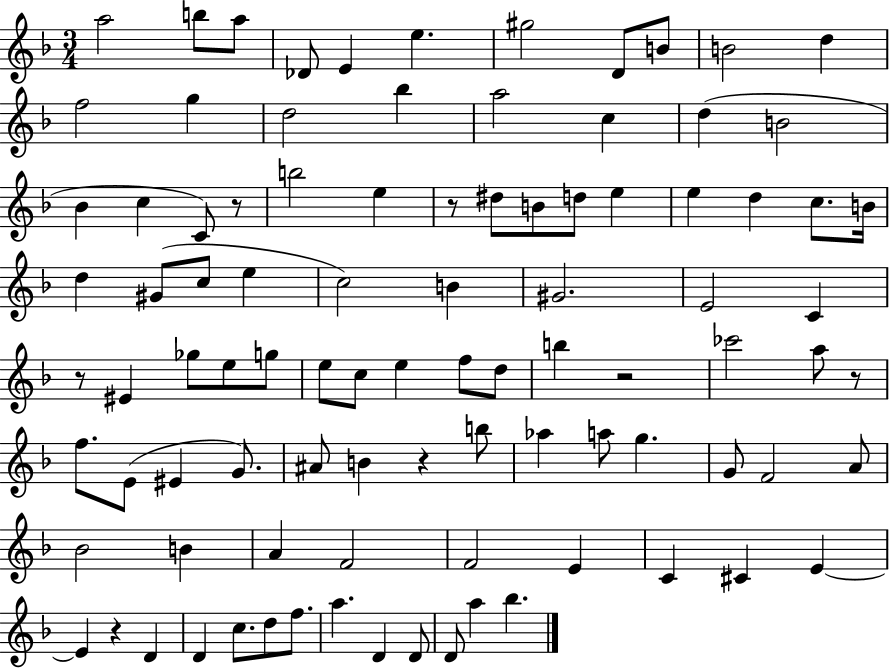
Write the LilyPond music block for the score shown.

{
  \clef treble
  \numericTimeSignature
  \time 3/4
  \key f \major
  a''2 b''8 a''8 | des'8 e'4 e''4. | gis''2 d'8 b'8 | b'2 d''4 | \break f''2 g''4 | d''2 bes''4 | a''2 c''4 | d''4( b'2 | \break bes'4 c''4 c'8) r8 | b''2 e''4 | r8 dis''8 b'8 d''8 e''4 | e''4 d''4 c''8. b'16 | \break d''4 gis'8( c''8 e''4 | c''2) b'4 | gis'2. | e'2 c'4 | \break r8 eis'4 ges''8 e''8 g''8 | e''8 c''8 e''4 f''8 d''8 | b''4 r2 | ces'''2 a''8 r8 | \break f''8. e'8( eis'4 g'8.) | ais'8 b'4 r4 b''8 | aes''4 a''8 g''4. | g'8 f'2 a'8 | \break bes'2 b'4 | a'4 f'2 | f'2 e'4 | c'4 cis'4 e'4~ | \break e'4 r4 d'4 | d'4 c''8. d''8 f''8. | a''4. d'4 d'8 | d'8 a''4 bes''4. | \break \bar "|."
}